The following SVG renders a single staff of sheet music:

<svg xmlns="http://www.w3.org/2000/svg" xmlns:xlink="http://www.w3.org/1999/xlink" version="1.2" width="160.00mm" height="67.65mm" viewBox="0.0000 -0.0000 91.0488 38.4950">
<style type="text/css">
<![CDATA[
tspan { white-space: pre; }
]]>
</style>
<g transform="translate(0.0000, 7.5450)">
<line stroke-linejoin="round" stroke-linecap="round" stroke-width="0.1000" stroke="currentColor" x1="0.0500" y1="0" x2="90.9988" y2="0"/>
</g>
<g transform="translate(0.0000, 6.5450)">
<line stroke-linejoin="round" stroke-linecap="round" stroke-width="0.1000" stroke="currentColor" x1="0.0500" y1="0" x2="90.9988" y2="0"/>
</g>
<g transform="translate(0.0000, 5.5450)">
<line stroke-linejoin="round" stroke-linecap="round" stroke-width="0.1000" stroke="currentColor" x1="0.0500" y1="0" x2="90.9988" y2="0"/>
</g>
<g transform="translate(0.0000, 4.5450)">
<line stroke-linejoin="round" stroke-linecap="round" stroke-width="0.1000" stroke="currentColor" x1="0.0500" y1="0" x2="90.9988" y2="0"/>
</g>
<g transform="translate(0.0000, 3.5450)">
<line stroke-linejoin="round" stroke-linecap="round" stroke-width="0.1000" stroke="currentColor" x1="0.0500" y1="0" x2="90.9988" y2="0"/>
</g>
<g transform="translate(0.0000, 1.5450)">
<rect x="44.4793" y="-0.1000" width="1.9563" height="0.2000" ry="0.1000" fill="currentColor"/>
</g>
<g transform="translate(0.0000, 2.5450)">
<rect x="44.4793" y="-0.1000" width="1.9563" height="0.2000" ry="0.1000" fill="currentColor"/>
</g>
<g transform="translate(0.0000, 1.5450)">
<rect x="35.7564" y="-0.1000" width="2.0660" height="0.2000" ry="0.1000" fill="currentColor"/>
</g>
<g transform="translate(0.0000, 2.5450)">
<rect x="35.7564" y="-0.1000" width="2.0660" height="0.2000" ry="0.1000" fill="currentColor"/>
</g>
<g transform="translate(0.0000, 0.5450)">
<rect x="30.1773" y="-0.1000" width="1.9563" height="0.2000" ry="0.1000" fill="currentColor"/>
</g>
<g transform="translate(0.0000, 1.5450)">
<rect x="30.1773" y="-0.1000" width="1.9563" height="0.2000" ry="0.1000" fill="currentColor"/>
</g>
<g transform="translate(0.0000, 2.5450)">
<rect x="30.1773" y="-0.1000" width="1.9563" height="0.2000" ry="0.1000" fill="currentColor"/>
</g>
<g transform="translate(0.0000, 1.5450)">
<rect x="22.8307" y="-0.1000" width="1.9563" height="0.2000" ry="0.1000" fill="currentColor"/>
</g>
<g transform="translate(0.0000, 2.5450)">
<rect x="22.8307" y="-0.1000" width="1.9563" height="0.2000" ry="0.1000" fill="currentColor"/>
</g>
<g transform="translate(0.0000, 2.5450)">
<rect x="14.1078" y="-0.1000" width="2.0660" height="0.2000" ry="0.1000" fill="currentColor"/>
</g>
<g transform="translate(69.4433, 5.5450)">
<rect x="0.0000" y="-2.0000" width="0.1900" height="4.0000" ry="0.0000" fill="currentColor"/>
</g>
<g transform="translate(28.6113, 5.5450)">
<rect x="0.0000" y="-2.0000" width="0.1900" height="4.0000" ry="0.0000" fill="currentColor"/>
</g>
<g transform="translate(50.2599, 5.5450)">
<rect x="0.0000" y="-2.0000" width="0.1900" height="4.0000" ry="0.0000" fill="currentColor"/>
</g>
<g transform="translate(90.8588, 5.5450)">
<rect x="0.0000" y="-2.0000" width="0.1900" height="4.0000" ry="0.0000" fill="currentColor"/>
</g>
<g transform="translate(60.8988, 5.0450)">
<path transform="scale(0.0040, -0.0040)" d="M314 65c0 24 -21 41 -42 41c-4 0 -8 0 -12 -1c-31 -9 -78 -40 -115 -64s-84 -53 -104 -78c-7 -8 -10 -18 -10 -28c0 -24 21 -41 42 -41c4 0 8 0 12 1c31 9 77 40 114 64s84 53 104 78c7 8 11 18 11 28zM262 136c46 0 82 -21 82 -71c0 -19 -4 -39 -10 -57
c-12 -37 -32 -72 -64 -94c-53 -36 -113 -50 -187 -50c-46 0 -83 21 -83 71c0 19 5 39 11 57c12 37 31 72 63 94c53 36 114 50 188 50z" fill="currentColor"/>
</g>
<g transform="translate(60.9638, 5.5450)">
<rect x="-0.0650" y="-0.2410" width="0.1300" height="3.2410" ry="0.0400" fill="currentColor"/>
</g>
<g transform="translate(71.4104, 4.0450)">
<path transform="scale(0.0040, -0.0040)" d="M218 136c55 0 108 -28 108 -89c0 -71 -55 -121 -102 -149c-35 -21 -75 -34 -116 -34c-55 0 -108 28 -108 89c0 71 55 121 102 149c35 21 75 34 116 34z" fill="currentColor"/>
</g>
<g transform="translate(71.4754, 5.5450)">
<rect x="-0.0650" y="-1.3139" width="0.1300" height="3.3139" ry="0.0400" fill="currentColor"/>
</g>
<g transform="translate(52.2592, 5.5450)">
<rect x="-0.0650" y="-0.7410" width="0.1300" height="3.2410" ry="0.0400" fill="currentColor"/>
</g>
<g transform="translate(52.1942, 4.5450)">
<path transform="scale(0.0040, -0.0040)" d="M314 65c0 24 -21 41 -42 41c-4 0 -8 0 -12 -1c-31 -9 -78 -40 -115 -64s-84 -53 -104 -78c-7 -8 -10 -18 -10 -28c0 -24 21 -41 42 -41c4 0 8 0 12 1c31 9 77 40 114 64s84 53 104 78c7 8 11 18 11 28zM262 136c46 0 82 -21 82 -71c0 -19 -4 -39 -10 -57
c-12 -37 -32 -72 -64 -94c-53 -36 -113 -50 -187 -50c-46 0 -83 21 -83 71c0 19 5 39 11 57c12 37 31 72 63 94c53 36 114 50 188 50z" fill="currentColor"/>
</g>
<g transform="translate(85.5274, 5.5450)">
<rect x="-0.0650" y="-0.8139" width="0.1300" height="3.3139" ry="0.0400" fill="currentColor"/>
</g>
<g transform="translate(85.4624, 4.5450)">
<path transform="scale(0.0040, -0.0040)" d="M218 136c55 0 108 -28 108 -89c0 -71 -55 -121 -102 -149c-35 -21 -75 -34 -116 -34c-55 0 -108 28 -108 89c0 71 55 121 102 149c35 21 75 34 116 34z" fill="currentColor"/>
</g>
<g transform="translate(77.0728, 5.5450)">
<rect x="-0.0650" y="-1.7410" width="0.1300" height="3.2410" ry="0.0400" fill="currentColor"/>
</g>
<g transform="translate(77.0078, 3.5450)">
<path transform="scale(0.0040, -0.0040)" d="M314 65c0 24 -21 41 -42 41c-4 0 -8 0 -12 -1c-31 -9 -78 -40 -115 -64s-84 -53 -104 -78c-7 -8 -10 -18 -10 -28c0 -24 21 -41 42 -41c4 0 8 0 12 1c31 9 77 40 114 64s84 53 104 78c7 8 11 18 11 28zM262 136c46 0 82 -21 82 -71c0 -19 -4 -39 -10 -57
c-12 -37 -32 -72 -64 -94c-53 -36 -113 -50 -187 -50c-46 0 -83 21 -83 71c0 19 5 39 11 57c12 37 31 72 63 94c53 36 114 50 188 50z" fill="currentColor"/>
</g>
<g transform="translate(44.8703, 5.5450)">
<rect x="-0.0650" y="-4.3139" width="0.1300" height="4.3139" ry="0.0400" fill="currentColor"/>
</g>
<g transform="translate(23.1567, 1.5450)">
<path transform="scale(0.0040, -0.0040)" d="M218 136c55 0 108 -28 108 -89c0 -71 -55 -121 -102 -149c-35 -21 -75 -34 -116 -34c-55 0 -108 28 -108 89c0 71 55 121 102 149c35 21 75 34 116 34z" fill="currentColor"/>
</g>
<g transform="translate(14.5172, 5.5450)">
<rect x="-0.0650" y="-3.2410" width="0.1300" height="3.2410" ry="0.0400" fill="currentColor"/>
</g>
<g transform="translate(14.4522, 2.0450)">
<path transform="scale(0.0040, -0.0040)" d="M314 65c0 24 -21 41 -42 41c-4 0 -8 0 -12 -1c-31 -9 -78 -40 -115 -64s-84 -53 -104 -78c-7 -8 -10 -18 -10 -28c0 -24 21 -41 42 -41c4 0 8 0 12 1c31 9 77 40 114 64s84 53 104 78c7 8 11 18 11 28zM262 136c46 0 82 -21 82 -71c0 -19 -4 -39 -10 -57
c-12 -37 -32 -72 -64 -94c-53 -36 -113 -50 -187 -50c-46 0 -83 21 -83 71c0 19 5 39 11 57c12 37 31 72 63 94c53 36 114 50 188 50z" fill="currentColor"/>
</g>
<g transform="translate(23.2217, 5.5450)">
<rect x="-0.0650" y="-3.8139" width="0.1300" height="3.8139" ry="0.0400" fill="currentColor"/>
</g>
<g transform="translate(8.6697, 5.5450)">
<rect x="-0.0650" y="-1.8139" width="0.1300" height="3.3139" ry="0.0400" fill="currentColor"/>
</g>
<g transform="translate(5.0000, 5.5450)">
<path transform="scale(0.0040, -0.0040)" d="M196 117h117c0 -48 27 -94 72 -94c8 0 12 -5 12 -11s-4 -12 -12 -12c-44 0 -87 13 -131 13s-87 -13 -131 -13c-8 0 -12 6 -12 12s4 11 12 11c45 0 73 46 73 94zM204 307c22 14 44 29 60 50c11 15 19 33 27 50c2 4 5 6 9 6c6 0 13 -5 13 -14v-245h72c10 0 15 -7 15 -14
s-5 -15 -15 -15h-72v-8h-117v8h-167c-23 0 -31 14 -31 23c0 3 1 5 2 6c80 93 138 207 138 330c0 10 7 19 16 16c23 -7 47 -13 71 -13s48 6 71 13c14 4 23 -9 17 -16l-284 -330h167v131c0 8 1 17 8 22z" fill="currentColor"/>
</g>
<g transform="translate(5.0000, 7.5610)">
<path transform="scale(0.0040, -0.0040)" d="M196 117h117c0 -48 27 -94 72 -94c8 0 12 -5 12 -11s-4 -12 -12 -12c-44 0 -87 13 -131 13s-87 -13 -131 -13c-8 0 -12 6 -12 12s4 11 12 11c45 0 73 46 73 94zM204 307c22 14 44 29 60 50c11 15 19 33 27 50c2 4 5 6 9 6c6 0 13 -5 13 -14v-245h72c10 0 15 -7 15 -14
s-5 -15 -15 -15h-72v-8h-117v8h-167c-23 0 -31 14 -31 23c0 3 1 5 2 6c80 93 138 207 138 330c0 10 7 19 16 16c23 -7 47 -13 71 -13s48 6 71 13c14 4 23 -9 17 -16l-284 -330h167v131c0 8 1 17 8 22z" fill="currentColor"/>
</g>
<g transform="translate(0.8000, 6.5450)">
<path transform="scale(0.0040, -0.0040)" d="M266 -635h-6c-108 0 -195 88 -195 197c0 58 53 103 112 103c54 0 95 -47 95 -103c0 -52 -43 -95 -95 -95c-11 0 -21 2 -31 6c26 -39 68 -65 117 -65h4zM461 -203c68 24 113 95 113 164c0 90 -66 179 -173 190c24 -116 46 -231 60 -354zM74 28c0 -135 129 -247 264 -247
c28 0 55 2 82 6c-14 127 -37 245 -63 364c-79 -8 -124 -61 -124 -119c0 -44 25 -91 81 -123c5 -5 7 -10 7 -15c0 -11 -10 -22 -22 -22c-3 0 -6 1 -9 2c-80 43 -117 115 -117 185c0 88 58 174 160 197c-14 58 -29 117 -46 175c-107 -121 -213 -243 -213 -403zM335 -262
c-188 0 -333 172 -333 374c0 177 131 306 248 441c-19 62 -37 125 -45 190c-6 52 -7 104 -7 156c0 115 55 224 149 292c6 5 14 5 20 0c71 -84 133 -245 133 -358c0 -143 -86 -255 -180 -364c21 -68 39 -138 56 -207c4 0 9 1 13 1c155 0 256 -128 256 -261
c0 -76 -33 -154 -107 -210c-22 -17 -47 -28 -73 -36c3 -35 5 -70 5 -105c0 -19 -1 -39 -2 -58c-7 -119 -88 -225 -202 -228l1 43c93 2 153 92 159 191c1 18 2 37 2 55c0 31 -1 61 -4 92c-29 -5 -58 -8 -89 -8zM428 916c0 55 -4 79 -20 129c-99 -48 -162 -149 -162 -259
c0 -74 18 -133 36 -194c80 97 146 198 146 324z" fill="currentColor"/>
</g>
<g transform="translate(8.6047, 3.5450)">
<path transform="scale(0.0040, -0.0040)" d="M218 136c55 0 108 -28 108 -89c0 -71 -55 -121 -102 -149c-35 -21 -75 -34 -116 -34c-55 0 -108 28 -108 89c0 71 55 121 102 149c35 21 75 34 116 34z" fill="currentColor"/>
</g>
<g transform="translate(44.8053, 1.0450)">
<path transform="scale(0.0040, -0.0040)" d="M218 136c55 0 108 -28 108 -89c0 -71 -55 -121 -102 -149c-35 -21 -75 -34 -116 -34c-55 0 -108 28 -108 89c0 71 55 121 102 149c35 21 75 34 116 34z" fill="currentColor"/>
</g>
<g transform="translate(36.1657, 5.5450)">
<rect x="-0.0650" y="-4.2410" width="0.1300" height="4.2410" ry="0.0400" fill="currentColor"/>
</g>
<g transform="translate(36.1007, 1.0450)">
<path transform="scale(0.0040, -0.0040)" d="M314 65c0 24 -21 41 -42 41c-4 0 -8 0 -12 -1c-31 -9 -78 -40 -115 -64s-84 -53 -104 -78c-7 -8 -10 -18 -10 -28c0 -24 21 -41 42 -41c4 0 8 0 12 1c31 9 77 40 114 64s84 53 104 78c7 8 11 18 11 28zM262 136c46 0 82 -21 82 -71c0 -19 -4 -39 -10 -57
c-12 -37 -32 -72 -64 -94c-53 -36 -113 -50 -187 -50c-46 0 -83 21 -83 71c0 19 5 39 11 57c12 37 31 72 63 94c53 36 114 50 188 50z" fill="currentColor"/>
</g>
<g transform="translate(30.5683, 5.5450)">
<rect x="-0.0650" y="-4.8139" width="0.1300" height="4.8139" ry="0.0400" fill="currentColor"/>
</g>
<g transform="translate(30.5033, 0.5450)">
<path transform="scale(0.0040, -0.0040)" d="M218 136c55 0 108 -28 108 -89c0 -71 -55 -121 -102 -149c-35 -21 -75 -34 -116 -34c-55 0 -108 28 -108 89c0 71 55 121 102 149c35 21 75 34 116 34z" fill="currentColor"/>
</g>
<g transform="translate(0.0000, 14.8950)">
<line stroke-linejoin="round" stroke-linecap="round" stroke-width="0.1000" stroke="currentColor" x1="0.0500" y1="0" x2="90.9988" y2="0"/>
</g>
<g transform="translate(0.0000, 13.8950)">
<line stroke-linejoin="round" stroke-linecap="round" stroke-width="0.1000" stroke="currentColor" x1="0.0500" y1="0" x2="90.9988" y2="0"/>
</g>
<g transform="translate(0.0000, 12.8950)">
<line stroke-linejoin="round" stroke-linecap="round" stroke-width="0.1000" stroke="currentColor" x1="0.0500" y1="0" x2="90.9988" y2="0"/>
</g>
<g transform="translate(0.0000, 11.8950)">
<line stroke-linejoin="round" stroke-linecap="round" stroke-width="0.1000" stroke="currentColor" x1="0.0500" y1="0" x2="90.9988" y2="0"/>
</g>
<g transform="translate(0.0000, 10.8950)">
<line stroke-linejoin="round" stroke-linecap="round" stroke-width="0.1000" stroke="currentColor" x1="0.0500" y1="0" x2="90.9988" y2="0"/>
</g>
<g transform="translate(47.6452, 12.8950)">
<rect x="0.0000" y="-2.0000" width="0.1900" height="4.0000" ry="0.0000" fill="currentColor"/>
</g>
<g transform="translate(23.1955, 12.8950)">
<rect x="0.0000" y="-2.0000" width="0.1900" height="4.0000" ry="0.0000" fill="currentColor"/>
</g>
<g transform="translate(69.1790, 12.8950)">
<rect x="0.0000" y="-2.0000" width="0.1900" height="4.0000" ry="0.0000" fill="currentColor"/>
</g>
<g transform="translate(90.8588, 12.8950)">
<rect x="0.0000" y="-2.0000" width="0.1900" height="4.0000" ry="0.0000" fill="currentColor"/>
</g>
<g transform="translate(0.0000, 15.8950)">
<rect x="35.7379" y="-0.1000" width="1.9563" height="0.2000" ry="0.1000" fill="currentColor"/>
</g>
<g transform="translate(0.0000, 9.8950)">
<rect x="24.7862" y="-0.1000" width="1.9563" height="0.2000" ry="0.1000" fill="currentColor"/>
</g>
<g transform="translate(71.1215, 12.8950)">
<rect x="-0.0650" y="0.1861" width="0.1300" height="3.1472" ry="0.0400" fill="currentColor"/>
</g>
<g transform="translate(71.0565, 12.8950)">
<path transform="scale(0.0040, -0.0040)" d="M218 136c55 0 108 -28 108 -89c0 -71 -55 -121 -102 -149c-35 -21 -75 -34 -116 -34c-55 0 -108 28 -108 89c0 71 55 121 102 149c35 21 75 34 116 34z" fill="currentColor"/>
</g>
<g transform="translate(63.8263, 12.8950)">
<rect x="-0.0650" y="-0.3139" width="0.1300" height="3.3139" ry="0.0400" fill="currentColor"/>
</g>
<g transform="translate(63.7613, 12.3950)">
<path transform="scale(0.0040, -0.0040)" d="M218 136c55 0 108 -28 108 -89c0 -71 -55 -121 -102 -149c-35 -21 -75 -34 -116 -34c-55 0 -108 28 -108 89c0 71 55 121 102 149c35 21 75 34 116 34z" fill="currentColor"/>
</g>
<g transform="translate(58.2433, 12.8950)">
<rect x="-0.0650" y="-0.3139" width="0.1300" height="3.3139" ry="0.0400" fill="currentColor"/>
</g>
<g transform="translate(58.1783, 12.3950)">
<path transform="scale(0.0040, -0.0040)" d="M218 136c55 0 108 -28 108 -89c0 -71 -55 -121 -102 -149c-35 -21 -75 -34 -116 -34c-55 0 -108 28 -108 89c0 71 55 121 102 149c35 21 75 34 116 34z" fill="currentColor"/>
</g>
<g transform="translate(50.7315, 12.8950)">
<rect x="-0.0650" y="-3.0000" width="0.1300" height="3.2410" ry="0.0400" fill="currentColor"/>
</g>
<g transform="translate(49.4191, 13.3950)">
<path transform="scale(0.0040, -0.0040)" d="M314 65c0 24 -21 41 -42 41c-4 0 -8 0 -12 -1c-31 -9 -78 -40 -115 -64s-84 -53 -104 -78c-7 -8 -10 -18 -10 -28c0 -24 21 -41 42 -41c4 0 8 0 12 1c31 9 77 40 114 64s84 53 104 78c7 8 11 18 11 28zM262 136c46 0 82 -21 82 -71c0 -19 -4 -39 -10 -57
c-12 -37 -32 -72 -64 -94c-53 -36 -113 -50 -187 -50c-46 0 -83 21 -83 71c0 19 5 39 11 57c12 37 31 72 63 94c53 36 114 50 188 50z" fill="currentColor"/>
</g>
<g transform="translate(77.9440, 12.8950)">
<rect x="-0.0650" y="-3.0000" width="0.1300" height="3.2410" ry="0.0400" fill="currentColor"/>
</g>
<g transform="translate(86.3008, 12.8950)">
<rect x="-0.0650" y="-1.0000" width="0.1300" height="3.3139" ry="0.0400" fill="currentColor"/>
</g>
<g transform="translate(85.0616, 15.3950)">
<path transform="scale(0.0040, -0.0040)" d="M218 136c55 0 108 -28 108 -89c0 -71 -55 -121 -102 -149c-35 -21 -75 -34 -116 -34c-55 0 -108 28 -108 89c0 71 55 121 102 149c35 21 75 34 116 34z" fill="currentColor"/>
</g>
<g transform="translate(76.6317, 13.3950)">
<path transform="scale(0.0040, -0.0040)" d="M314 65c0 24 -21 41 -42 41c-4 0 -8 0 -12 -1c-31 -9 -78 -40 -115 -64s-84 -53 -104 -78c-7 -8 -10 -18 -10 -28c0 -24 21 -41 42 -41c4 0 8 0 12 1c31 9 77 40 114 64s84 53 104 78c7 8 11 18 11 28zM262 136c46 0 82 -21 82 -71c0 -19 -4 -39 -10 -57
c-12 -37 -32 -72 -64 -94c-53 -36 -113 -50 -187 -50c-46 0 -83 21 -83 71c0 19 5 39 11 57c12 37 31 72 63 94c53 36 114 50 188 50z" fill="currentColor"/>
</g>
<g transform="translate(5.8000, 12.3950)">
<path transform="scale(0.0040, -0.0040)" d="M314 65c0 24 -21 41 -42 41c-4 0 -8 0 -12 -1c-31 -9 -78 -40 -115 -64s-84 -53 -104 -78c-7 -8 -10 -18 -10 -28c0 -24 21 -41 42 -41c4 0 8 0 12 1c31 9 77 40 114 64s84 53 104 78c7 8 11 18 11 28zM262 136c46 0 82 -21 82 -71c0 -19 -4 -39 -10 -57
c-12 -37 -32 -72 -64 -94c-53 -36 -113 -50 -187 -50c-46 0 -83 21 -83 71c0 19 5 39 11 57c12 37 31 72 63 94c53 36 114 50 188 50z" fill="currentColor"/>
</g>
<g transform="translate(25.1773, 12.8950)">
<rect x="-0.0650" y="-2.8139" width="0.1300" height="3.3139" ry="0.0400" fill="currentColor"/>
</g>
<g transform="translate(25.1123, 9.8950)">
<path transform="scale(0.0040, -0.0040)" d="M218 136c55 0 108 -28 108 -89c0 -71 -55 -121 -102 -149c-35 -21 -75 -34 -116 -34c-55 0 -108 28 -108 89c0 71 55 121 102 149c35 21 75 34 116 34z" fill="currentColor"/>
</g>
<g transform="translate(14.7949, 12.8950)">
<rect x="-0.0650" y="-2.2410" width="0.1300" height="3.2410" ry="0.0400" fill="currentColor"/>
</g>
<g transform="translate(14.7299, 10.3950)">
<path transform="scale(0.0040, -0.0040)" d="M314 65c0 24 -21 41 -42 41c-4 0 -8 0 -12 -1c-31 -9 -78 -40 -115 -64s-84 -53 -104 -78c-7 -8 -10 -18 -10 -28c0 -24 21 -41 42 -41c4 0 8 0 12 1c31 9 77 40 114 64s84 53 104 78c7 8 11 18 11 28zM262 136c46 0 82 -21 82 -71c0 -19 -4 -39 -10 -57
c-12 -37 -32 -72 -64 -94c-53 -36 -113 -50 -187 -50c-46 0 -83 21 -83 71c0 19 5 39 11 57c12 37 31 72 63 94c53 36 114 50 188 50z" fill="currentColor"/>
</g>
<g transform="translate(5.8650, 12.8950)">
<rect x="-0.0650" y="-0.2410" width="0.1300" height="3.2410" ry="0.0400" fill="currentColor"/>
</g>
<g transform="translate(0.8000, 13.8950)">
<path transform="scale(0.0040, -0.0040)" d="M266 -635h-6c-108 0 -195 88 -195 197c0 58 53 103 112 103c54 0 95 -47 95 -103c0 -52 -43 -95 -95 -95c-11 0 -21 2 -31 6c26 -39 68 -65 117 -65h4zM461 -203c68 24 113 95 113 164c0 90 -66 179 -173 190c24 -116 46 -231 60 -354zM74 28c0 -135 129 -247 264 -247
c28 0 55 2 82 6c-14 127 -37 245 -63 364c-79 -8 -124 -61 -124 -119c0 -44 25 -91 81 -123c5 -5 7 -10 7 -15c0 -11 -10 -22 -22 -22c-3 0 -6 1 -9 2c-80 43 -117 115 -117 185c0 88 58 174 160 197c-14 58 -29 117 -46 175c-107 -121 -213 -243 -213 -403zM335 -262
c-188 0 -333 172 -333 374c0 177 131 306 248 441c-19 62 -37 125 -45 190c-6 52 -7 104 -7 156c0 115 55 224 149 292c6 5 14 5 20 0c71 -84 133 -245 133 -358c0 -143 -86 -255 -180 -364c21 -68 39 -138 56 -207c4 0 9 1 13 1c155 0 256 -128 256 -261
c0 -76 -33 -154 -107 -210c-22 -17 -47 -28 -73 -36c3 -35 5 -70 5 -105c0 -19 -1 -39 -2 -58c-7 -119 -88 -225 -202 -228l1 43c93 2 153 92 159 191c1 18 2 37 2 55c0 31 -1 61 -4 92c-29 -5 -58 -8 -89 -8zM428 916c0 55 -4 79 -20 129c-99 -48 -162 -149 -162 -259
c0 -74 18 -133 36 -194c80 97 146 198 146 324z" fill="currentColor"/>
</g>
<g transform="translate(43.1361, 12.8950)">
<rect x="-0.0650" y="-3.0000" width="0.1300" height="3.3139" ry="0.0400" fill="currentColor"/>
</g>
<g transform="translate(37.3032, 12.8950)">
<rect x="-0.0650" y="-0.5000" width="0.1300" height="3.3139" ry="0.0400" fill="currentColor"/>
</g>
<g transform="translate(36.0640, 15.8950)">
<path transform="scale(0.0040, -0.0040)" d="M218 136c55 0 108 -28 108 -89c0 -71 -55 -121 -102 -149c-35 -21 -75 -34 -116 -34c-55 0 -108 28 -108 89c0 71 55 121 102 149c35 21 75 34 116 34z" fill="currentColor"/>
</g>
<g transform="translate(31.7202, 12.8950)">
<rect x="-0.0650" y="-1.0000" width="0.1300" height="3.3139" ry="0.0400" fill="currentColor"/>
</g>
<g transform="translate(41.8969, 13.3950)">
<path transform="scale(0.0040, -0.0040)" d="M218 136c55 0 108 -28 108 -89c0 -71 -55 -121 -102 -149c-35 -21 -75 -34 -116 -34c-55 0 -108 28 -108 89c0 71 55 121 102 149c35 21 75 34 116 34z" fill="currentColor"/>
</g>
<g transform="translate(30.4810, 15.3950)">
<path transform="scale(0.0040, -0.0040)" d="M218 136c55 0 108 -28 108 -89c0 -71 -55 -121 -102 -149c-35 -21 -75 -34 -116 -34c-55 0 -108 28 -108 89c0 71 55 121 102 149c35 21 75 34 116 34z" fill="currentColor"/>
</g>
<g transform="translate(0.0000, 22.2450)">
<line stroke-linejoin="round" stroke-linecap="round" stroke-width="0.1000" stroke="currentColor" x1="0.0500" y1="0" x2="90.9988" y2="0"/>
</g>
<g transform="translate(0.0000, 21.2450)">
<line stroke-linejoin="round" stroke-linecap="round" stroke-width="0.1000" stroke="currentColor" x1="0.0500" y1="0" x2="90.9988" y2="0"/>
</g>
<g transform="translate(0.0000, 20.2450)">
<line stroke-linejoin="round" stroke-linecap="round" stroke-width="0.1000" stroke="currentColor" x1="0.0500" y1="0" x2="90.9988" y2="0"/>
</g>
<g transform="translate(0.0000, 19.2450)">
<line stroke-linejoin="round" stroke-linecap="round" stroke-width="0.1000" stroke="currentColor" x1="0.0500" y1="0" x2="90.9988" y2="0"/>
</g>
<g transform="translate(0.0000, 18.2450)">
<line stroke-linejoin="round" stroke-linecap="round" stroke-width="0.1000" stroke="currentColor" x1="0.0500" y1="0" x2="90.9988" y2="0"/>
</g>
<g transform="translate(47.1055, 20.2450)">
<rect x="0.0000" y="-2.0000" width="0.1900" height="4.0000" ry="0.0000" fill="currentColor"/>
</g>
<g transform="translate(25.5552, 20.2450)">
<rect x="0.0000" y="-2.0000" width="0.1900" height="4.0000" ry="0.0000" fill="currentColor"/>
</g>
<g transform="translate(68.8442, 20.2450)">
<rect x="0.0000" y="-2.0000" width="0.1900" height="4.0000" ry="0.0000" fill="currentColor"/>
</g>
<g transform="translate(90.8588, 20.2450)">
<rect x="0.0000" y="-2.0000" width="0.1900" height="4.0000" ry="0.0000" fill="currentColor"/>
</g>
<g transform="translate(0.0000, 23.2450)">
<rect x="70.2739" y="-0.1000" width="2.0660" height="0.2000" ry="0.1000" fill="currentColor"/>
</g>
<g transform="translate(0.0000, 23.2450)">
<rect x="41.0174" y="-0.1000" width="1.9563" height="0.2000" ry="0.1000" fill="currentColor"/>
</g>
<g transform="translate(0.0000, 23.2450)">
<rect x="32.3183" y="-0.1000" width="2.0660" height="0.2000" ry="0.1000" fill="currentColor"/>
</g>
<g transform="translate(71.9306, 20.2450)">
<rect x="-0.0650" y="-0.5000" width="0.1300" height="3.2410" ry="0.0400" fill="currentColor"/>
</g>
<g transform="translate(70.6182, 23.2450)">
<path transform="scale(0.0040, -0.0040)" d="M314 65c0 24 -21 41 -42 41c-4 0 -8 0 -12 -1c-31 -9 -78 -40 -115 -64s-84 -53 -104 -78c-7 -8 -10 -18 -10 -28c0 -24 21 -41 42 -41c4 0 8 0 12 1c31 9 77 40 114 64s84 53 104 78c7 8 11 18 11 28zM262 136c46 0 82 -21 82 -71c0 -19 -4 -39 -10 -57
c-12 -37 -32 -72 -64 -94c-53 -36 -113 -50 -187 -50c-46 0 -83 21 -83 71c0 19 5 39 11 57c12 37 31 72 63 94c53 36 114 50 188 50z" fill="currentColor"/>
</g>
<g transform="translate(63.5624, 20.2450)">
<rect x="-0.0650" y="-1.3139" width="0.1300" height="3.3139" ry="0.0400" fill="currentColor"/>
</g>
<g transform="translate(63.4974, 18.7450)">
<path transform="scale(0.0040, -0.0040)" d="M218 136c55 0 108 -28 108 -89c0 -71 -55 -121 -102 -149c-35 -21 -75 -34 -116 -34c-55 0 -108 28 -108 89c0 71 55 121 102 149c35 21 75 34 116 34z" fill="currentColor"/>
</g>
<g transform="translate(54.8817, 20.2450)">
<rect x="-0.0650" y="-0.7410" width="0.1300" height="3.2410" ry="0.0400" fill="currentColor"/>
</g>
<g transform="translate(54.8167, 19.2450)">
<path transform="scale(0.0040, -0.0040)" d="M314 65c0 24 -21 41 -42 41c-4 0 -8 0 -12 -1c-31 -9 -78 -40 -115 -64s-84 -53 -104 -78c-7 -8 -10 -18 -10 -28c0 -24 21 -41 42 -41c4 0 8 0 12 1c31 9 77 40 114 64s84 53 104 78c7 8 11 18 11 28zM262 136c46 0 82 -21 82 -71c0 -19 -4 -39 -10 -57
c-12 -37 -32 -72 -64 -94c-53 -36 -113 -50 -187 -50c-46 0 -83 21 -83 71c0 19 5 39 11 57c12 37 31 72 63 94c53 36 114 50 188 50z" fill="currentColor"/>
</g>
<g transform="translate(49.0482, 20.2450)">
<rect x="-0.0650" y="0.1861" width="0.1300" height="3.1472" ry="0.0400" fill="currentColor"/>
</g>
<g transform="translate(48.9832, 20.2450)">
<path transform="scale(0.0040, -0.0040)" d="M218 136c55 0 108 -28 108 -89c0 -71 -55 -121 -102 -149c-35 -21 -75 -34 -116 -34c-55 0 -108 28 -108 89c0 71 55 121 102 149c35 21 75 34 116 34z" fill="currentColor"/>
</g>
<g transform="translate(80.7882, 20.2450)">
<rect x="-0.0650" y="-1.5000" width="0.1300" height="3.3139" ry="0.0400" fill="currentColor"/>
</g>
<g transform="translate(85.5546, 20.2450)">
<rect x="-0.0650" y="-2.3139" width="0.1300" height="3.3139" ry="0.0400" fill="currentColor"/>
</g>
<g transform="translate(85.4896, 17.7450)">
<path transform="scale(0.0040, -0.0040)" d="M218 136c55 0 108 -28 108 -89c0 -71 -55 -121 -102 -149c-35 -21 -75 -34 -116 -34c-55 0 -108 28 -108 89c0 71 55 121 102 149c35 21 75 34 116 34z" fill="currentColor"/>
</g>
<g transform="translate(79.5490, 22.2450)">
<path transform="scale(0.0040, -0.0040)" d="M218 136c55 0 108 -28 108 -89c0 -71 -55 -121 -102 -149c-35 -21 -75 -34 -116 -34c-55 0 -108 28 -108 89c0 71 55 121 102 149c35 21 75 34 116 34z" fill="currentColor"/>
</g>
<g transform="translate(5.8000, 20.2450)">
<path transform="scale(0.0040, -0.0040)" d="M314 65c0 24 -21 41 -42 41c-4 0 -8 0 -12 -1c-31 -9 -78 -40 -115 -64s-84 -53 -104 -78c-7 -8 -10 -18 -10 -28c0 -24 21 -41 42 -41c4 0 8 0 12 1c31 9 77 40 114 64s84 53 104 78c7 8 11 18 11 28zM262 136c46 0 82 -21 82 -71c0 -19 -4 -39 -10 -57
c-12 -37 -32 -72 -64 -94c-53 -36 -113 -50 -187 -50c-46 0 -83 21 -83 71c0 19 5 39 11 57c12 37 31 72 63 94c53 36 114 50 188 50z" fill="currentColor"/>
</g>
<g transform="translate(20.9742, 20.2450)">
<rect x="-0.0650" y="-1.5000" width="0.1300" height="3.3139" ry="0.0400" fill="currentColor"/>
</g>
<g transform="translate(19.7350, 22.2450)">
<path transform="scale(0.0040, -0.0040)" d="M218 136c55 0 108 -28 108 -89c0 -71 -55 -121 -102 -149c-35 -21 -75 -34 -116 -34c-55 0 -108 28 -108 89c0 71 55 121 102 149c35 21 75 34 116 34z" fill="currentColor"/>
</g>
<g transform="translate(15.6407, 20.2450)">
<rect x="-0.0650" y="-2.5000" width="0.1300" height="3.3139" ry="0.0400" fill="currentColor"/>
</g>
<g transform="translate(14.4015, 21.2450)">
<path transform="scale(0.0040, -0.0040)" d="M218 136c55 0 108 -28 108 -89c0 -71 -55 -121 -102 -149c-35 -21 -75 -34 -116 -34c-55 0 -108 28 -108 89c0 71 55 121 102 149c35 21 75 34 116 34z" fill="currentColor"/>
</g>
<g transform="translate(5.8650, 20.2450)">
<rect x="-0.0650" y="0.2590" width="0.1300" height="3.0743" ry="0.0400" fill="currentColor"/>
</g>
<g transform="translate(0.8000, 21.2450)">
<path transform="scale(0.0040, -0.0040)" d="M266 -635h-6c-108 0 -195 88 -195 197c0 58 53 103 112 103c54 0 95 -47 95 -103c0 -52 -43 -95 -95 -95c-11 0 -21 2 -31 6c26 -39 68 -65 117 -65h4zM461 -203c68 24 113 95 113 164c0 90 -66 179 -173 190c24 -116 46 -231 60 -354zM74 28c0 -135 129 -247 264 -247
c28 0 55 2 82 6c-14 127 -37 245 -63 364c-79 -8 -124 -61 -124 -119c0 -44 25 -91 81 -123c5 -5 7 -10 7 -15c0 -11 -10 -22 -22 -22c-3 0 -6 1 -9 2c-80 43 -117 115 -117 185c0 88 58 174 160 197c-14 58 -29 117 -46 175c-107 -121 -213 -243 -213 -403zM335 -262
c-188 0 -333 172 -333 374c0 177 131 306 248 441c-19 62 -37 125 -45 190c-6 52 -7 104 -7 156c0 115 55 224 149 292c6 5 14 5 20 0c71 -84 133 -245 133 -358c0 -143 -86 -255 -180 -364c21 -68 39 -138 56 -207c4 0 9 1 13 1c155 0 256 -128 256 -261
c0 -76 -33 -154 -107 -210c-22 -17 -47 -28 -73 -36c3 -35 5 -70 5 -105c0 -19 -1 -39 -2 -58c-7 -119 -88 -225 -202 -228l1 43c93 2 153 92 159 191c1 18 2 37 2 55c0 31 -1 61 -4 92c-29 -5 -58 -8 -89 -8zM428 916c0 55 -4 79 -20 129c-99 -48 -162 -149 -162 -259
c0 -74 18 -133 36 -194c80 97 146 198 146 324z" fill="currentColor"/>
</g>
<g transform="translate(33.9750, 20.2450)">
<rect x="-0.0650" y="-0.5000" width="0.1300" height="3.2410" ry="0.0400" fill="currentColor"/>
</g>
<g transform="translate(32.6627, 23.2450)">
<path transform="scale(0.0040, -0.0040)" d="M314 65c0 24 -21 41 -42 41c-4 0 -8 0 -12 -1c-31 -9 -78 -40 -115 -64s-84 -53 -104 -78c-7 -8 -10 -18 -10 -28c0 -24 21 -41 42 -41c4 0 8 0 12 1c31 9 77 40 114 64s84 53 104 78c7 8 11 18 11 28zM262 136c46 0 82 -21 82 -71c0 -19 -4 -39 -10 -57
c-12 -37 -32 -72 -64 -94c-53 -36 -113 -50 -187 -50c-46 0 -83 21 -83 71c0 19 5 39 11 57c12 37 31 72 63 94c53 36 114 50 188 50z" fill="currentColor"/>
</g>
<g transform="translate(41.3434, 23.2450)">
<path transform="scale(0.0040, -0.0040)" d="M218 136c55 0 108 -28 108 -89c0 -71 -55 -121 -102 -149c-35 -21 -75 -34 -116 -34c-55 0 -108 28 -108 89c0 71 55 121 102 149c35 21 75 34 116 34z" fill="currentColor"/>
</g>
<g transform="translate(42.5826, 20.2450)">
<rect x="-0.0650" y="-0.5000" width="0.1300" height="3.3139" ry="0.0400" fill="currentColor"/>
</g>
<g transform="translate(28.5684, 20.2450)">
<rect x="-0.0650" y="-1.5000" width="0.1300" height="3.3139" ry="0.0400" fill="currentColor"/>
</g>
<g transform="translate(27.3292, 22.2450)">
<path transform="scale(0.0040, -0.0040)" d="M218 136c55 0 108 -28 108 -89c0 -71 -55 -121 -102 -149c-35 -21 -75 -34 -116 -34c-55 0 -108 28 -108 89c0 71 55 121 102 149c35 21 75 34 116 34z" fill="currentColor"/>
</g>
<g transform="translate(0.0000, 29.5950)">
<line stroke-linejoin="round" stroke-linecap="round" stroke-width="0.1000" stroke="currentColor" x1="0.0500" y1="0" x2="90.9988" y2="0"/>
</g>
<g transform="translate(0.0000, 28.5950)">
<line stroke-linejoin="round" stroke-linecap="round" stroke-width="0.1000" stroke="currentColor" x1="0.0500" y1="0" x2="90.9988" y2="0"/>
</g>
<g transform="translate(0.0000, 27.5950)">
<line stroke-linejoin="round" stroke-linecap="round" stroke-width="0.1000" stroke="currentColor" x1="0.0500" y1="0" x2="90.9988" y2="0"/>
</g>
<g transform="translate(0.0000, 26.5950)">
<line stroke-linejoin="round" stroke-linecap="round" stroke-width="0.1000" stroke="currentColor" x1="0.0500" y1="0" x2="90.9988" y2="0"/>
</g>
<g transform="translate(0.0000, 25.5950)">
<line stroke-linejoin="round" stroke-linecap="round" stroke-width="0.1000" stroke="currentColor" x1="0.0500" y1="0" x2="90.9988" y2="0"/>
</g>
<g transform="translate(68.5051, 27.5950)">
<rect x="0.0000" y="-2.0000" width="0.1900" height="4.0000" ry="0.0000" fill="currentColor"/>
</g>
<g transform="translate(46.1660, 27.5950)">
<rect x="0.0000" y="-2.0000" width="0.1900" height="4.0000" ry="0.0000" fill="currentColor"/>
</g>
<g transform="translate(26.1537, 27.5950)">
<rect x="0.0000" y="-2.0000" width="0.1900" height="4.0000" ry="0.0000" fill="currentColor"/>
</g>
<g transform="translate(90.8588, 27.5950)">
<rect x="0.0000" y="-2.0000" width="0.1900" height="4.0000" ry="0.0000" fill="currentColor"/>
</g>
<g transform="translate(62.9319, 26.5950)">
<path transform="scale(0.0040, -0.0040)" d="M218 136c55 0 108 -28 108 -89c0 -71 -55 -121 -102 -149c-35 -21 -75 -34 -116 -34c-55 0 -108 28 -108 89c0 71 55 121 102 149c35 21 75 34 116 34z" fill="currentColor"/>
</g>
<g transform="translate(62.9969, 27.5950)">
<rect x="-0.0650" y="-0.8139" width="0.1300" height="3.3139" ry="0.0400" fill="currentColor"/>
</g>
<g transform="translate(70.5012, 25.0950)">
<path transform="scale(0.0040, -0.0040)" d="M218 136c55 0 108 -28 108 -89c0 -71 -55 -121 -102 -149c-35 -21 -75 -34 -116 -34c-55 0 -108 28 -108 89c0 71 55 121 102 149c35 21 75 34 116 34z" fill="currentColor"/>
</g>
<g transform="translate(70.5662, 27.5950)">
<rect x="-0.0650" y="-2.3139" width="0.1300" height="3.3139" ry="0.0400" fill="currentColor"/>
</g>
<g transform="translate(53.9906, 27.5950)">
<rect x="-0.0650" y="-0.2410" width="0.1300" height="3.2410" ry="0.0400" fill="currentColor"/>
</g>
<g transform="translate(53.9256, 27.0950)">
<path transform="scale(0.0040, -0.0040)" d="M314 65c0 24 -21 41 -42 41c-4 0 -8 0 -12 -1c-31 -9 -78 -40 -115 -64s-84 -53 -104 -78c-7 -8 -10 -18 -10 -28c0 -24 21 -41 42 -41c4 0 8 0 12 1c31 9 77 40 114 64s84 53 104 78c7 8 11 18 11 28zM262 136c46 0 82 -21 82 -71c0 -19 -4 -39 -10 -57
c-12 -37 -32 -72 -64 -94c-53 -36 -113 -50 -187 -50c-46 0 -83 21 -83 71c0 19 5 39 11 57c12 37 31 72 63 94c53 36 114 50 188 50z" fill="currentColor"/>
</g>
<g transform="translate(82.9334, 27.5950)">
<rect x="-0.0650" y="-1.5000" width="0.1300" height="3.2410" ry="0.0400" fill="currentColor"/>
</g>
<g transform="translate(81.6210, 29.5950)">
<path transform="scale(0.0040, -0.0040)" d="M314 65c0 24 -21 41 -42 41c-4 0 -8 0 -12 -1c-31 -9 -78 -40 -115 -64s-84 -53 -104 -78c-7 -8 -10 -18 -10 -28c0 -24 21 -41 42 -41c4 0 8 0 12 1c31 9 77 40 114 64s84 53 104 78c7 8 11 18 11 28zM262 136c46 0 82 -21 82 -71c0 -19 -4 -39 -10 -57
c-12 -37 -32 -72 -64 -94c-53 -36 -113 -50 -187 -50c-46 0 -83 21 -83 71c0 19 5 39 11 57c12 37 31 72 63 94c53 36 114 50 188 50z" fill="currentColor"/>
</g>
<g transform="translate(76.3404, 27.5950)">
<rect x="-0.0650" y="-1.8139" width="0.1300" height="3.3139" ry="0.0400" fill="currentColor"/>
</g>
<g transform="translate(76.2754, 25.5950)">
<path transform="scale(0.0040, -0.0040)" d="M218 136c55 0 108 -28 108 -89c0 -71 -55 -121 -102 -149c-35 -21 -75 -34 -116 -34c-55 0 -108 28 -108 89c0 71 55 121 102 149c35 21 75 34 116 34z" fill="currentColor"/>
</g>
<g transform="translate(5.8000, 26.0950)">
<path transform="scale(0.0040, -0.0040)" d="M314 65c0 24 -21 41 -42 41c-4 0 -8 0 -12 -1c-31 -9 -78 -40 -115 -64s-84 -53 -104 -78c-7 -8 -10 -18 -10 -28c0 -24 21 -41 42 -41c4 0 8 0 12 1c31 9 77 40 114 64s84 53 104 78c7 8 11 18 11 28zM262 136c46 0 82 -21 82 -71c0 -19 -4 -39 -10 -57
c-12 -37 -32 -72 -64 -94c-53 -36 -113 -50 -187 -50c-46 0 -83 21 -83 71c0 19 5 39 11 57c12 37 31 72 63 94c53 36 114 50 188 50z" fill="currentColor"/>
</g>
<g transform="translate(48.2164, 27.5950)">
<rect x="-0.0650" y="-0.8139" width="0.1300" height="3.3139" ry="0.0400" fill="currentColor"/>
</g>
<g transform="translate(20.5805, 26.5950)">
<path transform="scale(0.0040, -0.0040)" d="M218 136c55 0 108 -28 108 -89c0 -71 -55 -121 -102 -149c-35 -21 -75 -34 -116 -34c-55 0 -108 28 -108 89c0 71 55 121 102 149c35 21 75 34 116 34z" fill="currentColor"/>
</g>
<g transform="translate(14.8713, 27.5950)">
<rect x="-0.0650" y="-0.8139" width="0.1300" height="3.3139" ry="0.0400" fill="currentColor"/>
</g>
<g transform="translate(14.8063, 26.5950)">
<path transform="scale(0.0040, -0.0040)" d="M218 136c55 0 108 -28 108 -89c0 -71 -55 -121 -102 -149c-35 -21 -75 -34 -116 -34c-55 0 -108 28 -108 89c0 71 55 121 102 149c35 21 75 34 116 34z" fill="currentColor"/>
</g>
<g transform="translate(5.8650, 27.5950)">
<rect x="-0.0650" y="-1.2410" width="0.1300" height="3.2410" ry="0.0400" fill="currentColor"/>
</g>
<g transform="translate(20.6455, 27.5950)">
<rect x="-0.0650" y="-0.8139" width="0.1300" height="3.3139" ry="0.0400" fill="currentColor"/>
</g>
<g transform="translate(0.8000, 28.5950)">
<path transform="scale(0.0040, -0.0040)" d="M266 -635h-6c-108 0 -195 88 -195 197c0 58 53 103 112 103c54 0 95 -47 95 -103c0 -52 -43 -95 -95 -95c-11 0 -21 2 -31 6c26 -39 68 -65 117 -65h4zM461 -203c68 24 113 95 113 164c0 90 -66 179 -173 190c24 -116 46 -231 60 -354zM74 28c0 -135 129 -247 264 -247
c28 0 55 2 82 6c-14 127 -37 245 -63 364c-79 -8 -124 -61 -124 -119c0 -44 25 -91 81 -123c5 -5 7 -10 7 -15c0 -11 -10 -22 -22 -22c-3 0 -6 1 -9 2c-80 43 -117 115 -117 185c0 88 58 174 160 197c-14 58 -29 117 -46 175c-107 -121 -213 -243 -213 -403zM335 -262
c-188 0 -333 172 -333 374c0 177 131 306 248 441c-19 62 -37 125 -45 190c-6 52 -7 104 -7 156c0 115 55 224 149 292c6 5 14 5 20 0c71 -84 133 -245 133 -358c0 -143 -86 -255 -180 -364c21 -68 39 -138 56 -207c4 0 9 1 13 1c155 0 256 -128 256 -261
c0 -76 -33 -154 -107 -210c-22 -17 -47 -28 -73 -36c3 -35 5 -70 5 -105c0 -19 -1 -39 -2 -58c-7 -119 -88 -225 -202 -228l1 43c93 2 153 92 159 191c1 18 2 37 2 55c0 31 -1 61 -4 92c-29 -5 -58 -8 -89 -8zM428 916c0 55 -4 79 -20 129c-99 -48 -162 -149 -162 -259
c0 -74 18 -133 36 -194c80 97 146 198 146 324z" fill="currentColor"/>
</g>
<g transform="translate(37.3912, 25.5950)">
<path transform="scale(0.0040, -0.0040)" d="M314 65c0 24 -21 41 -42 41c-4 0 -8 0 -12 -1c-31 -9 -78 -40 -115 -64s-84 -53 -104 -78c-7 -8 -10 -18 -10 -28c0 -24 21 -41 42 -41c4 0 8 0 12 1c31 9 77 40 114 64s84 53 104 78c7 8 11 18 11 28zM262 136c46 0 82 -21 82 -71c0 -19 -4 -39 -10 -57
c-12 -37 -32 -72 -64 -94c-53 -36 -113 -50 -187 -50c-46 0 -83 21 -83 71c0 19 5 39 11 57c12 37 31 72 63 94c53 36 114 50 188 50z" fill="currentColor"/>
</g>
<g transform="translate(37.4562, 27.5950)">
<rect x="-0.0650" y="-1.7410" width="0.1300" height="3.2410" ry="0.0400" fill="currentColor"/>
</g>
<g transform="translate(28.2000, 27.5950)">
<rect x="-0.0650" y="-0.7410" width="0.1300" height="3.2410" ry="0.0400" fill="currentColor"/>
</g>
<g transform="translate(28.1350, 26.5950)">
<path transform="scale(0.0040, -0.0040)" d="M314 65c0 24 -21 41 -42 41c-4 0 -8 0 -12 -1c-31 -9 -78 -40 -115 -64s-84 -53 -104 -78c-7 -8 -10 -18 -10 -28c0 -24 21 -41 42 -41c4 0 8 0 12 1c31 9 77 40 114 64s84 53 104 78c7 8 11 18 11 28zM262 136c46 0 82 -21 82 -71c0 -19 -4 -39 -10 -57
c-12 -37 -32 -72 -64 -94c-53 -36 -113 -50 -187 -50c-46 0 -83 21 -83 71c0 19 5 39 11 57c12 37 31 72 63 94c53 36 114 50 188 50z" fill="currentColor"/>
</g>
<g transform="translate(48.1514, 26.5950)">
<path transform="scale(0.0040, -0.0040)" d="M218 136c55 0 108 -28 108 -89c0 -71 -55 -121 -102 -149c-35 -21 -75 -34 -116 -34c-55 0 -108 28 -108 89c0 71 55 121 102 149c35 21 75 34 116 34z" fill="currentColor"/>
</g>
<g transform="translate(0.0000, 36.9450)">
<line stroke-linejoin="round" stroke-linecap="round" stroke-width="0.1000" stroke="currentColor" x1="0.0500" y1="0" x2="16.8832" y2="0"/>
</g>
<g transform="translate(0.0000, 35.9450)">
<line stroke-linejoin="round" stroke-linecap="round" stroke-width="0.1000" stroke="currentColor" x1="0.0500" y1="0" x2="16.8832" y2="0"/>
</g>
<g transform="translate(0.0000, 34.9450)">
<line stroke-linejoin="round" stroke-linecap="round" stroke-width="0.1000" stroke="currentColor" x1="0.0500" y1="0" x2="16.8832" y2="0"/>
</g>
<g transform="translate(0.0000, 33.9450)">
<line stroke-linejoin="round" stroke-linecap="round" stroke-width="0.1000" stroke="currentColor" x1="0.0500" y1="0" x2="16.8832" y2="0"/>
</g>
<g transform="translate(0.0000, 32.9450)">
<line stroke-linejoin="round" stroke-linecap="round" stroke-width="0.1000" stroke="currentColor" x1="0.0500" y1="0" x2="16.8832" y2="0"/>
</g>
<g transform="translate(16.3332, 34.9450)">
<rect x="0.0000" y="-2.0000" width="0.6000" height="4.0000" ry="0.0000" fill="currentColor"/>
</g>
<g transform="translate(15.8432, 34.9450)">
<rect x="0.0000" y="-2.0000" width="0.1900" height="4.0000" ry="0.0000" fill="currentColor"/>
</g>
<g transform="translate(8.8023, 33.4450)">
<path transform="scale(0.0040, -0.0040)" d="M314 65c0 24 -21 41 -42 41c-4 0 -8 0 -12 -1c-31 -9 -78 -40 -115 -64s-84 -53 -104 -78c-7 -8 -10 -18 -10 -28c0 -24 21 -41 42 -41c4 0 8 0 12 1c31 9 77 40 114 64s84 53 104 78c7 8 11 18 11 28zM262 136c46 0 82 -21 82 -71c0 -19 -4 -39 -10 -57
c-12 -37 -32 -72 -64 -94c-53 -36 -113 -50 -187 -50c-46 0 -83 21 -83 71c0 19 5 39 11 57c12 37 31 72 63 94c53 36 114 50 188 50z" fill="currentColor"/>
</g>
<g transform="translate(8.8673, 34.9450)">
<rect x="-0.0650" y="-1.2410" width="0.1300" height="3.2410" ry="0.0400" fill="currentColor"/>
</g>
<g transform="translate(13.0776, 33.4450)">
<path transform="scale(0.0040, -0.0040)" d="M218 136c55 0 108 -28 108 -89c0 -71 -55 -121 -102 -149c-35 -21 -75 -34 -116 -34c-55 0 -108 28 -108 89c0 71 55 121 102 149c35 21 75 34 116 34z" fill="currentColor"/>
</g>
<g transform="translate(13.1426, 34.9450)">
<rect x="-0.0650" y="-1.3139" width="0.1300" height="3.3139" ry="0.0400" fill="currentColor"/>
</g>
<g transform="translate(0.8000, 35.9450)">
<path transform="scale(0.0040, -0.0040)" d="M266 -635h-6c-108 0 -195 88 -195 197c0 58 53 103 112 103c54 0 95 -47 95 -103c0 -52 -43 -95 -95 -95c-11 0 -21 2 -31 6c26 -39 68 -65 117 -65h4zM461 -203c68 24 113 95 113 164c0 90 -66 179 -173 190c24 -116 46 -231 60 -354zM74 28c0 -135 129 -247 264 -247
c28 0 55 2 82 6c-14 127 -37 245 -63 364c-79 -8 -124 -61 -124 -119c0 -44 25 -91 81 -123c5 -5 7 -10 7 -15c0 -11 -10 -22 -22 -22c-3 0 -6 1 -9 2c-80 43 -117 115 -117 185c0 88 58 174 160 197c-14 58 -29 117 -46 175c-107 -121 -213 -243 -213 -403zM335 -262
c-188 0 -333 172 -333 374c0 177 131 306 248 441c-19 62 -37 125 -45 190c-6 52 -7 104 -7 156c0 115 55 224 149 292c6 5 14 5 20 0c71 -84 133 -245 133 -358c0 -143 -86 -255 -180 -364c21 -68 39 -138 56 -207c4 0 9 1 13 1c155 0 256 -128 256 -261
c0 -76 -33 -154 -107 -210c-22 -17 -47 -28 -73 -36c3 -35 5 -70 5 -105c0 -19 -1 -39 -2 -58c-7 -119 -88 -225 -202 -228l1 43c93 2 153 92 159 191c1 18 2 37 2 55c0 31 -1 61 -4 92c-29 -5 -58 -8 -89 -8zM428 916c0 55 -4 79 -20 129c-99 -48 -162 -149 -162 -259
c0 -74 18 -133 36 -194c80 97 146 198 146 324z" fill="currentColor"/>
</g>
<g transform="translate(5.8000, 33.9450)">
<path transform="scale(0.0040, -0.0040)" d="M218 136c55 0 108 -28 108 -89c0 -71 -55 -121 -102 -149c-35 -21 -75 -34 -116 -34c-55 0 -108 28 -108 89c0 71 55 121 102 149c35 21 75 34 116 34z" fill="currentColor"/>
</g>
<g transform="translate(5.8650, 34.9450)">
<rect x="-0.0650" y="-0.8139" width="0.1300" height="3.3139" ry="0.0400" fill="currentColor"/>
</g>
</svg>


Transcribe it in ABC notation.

X:1
T:
M:4/4
L:1/8
K:C
f2 b4 c'2 | e'2 d'4 d'2 | d4 c4 | e2 f4 d2 |
c4 g4 | a2 D2 C2 A2 | A4 c2 c2 | B2 A4 D2 |
B4 G2 E2 | E2 C4 C2 | B2 d4 e2 | C4 E2 g2 |
e4 d2 d2 | d4 f4 | d2 c4 d2 | g2 f2 E4 |
d2 e4 e2 |]